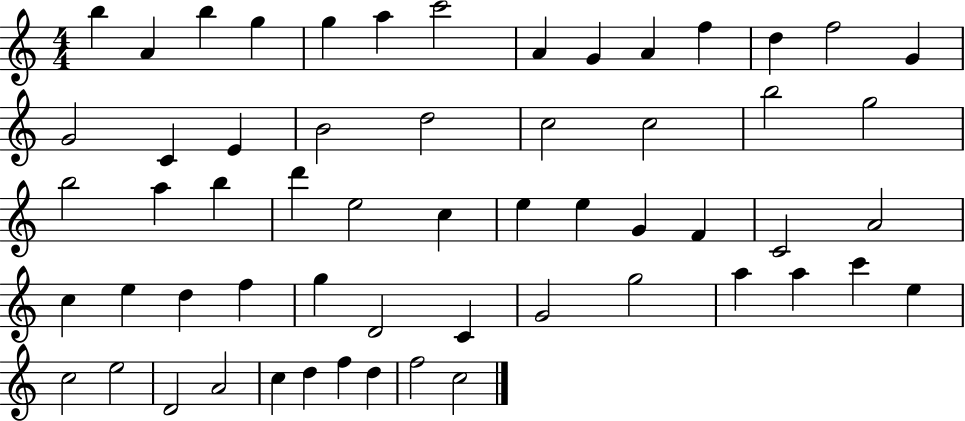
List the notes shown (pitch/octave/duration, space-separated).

B5/q A4/q B5/q G5/q G5/q A5/q C6/h A4/q G4/q A4/q F5/q D5/q F5/h G4/q G4/h C4/q E4/q B4/h D5/h C5/h C5/h B5/h G5/h B5/h A5/q B5/q D6/q E5/h C5/q E5/q E5/q G4/q F4/q C4/h A4/h C5/q E5/q D5/q F5/q G5/q D4/h C4/q G4/h G5/h A5/q A5/q C6/q E5/q C5/h E5/h D4/h A4/h C5/q D5/q F5/q D5/q F5/h C5/h